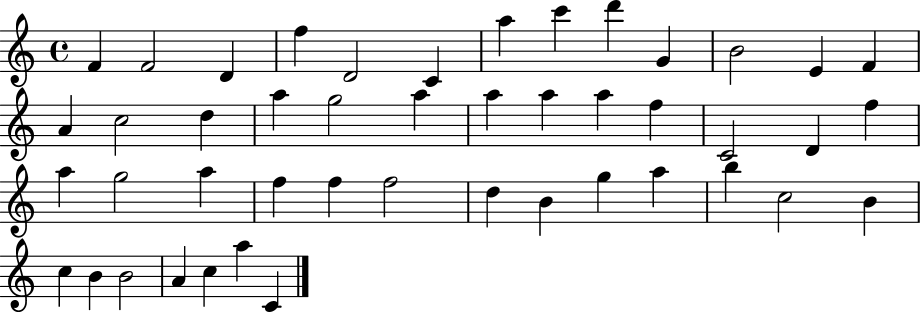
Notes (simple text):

F4/q F4/h D4/q F5/q D4/h C4/q A5/q C6/q D6/q G4/q B4/h E4/q F4/q A4/q C5/h D5/q A5/q G5/h A5/q A5/q A5/q A5/q F5/q C4/h D4/q F5/q A5/q G5/h A5/q F5/q F5/q F5/h D5/q B4/q G5/q A5/q B5/q C5/h B4/q C5/q B4/q B4/h A4/q C5/q A5/q C4/q